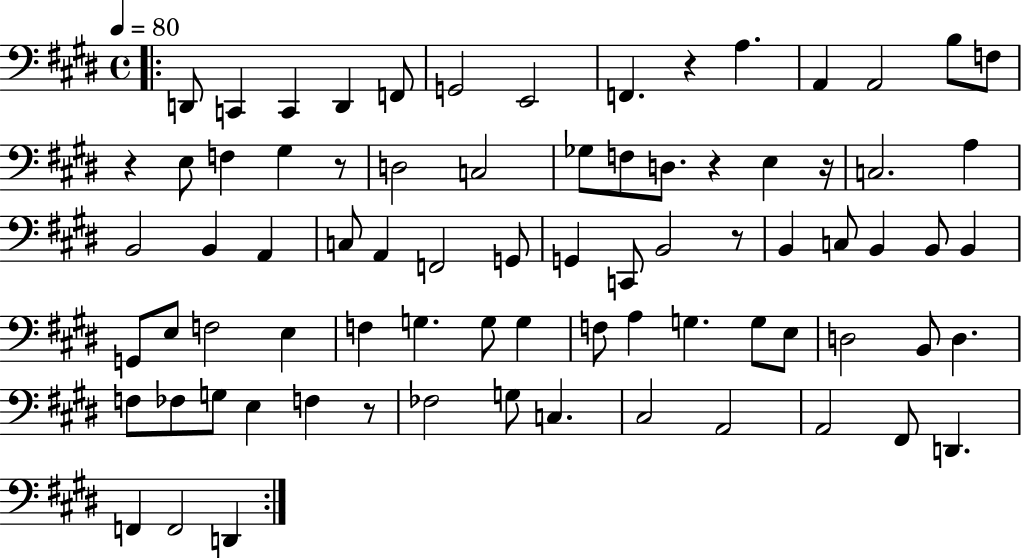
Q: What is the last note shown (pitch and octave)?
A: D2